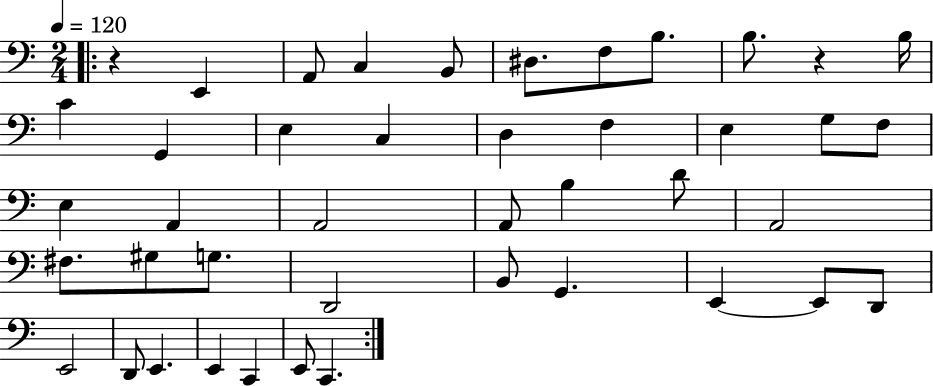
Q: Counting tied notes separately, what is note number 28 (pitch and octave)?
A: G3